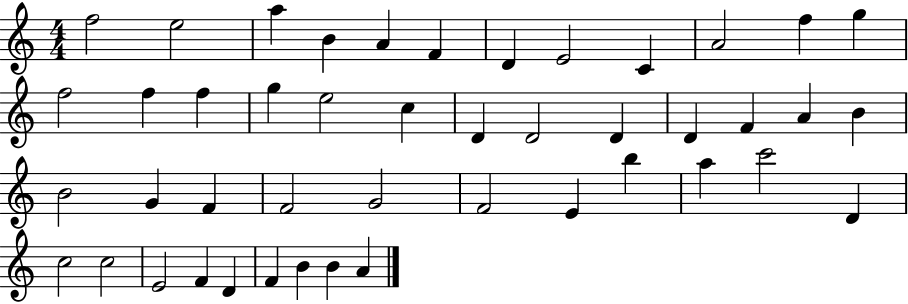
X:1
T:
M:4/4
L:1/8
K:C
f4 e4 | a2 B2 A2 F2 | D2 E4 C2 | A4 f2 g2 |
f4 f2 f2 | g2 e4 c2 | D2 D4 D2 | D2 F2 A2 B2 |
B4 G2 F2 | F4 G4 | F4 E2 b2 | a2 c'4 D2 |
c4 c4 | E4 F2 D2 | F2 B2 B2 A2 |]